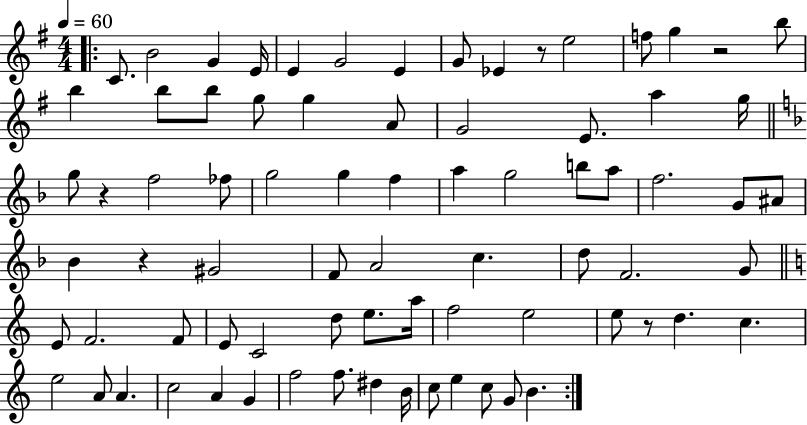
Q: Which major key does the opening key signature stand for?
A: G major